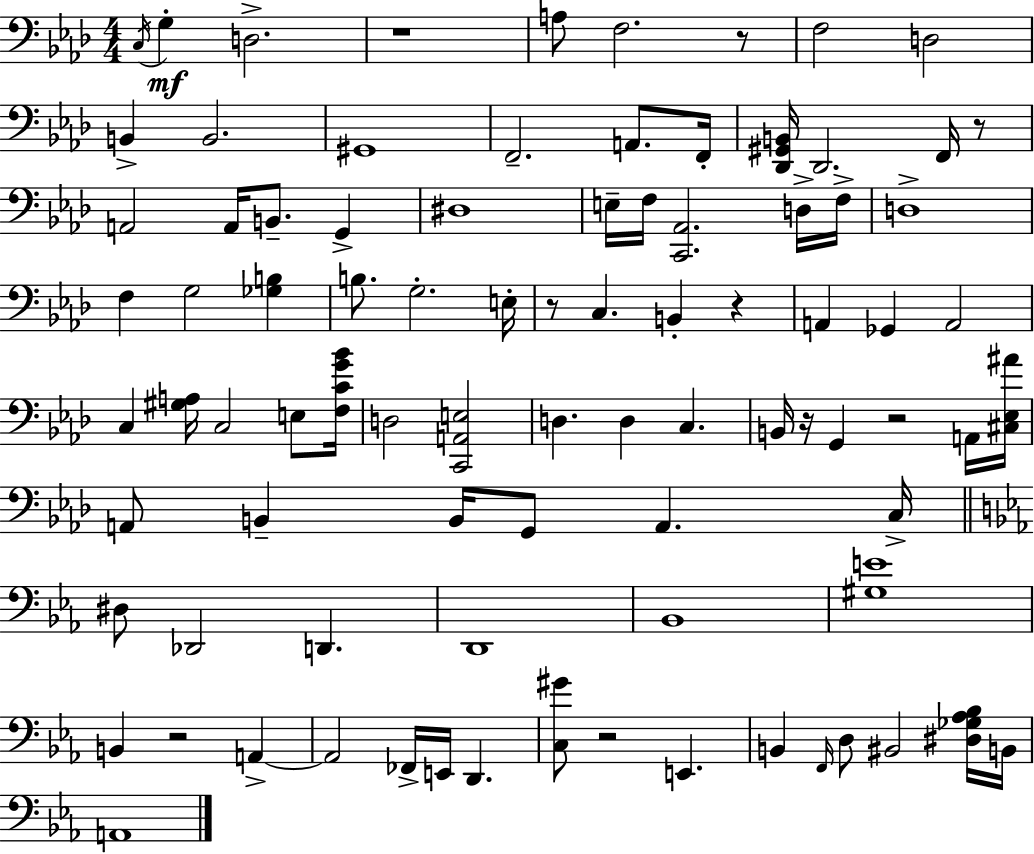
{C3/s} G3/q D3/h. R/w A3/e F3/h. R/e F3/h D3/h B2/q B2/h. G#2/w F2/h. A2/e. F2/s [Db2,G#2,B2]/s Db2/h. F2/s R/e A2/h A2/s B2/e. G2/q D#3/w E3/s F3/s [C2,Ab2]/h. D3/s F3/s D3/w F3/q G3/h [Gb3,B3]/q B3/e. G3/h. E3/s R/e C3/q. B2/q R/q A2/q Gb2/q A2/h C3/q [G#3,A3]/s C3/h E3/e [F3,C4,G4,Bb4]/s D3/h [C2,A2,E3]/h D3/q. D3/q C3/q. B2/s R/s G2/q R/h A2/s [C#3,Eb3,A#4]/s A2/e B2/q B2/s G2/e A2/q. C3/s D#3/e Db2/h D2/q. D2/w Bb2/w [G#3,E4]/w B2/q R/h A2/q A2/h Fb2/s E2/s D2/q. [C3,G#4]/e R/h E2/q. B2/q {F2/s} D3/e B#2/h [D#3,Gb3,Ab3,Bb3]/s B2/s A2/w